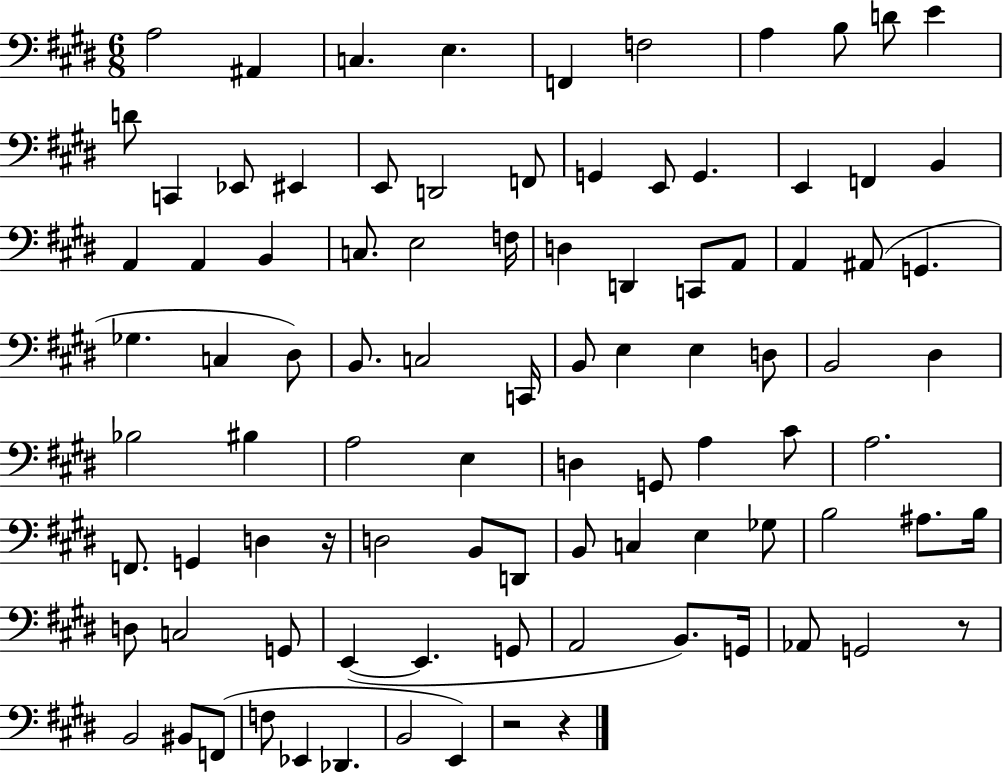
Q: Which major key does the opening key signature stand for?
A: E major